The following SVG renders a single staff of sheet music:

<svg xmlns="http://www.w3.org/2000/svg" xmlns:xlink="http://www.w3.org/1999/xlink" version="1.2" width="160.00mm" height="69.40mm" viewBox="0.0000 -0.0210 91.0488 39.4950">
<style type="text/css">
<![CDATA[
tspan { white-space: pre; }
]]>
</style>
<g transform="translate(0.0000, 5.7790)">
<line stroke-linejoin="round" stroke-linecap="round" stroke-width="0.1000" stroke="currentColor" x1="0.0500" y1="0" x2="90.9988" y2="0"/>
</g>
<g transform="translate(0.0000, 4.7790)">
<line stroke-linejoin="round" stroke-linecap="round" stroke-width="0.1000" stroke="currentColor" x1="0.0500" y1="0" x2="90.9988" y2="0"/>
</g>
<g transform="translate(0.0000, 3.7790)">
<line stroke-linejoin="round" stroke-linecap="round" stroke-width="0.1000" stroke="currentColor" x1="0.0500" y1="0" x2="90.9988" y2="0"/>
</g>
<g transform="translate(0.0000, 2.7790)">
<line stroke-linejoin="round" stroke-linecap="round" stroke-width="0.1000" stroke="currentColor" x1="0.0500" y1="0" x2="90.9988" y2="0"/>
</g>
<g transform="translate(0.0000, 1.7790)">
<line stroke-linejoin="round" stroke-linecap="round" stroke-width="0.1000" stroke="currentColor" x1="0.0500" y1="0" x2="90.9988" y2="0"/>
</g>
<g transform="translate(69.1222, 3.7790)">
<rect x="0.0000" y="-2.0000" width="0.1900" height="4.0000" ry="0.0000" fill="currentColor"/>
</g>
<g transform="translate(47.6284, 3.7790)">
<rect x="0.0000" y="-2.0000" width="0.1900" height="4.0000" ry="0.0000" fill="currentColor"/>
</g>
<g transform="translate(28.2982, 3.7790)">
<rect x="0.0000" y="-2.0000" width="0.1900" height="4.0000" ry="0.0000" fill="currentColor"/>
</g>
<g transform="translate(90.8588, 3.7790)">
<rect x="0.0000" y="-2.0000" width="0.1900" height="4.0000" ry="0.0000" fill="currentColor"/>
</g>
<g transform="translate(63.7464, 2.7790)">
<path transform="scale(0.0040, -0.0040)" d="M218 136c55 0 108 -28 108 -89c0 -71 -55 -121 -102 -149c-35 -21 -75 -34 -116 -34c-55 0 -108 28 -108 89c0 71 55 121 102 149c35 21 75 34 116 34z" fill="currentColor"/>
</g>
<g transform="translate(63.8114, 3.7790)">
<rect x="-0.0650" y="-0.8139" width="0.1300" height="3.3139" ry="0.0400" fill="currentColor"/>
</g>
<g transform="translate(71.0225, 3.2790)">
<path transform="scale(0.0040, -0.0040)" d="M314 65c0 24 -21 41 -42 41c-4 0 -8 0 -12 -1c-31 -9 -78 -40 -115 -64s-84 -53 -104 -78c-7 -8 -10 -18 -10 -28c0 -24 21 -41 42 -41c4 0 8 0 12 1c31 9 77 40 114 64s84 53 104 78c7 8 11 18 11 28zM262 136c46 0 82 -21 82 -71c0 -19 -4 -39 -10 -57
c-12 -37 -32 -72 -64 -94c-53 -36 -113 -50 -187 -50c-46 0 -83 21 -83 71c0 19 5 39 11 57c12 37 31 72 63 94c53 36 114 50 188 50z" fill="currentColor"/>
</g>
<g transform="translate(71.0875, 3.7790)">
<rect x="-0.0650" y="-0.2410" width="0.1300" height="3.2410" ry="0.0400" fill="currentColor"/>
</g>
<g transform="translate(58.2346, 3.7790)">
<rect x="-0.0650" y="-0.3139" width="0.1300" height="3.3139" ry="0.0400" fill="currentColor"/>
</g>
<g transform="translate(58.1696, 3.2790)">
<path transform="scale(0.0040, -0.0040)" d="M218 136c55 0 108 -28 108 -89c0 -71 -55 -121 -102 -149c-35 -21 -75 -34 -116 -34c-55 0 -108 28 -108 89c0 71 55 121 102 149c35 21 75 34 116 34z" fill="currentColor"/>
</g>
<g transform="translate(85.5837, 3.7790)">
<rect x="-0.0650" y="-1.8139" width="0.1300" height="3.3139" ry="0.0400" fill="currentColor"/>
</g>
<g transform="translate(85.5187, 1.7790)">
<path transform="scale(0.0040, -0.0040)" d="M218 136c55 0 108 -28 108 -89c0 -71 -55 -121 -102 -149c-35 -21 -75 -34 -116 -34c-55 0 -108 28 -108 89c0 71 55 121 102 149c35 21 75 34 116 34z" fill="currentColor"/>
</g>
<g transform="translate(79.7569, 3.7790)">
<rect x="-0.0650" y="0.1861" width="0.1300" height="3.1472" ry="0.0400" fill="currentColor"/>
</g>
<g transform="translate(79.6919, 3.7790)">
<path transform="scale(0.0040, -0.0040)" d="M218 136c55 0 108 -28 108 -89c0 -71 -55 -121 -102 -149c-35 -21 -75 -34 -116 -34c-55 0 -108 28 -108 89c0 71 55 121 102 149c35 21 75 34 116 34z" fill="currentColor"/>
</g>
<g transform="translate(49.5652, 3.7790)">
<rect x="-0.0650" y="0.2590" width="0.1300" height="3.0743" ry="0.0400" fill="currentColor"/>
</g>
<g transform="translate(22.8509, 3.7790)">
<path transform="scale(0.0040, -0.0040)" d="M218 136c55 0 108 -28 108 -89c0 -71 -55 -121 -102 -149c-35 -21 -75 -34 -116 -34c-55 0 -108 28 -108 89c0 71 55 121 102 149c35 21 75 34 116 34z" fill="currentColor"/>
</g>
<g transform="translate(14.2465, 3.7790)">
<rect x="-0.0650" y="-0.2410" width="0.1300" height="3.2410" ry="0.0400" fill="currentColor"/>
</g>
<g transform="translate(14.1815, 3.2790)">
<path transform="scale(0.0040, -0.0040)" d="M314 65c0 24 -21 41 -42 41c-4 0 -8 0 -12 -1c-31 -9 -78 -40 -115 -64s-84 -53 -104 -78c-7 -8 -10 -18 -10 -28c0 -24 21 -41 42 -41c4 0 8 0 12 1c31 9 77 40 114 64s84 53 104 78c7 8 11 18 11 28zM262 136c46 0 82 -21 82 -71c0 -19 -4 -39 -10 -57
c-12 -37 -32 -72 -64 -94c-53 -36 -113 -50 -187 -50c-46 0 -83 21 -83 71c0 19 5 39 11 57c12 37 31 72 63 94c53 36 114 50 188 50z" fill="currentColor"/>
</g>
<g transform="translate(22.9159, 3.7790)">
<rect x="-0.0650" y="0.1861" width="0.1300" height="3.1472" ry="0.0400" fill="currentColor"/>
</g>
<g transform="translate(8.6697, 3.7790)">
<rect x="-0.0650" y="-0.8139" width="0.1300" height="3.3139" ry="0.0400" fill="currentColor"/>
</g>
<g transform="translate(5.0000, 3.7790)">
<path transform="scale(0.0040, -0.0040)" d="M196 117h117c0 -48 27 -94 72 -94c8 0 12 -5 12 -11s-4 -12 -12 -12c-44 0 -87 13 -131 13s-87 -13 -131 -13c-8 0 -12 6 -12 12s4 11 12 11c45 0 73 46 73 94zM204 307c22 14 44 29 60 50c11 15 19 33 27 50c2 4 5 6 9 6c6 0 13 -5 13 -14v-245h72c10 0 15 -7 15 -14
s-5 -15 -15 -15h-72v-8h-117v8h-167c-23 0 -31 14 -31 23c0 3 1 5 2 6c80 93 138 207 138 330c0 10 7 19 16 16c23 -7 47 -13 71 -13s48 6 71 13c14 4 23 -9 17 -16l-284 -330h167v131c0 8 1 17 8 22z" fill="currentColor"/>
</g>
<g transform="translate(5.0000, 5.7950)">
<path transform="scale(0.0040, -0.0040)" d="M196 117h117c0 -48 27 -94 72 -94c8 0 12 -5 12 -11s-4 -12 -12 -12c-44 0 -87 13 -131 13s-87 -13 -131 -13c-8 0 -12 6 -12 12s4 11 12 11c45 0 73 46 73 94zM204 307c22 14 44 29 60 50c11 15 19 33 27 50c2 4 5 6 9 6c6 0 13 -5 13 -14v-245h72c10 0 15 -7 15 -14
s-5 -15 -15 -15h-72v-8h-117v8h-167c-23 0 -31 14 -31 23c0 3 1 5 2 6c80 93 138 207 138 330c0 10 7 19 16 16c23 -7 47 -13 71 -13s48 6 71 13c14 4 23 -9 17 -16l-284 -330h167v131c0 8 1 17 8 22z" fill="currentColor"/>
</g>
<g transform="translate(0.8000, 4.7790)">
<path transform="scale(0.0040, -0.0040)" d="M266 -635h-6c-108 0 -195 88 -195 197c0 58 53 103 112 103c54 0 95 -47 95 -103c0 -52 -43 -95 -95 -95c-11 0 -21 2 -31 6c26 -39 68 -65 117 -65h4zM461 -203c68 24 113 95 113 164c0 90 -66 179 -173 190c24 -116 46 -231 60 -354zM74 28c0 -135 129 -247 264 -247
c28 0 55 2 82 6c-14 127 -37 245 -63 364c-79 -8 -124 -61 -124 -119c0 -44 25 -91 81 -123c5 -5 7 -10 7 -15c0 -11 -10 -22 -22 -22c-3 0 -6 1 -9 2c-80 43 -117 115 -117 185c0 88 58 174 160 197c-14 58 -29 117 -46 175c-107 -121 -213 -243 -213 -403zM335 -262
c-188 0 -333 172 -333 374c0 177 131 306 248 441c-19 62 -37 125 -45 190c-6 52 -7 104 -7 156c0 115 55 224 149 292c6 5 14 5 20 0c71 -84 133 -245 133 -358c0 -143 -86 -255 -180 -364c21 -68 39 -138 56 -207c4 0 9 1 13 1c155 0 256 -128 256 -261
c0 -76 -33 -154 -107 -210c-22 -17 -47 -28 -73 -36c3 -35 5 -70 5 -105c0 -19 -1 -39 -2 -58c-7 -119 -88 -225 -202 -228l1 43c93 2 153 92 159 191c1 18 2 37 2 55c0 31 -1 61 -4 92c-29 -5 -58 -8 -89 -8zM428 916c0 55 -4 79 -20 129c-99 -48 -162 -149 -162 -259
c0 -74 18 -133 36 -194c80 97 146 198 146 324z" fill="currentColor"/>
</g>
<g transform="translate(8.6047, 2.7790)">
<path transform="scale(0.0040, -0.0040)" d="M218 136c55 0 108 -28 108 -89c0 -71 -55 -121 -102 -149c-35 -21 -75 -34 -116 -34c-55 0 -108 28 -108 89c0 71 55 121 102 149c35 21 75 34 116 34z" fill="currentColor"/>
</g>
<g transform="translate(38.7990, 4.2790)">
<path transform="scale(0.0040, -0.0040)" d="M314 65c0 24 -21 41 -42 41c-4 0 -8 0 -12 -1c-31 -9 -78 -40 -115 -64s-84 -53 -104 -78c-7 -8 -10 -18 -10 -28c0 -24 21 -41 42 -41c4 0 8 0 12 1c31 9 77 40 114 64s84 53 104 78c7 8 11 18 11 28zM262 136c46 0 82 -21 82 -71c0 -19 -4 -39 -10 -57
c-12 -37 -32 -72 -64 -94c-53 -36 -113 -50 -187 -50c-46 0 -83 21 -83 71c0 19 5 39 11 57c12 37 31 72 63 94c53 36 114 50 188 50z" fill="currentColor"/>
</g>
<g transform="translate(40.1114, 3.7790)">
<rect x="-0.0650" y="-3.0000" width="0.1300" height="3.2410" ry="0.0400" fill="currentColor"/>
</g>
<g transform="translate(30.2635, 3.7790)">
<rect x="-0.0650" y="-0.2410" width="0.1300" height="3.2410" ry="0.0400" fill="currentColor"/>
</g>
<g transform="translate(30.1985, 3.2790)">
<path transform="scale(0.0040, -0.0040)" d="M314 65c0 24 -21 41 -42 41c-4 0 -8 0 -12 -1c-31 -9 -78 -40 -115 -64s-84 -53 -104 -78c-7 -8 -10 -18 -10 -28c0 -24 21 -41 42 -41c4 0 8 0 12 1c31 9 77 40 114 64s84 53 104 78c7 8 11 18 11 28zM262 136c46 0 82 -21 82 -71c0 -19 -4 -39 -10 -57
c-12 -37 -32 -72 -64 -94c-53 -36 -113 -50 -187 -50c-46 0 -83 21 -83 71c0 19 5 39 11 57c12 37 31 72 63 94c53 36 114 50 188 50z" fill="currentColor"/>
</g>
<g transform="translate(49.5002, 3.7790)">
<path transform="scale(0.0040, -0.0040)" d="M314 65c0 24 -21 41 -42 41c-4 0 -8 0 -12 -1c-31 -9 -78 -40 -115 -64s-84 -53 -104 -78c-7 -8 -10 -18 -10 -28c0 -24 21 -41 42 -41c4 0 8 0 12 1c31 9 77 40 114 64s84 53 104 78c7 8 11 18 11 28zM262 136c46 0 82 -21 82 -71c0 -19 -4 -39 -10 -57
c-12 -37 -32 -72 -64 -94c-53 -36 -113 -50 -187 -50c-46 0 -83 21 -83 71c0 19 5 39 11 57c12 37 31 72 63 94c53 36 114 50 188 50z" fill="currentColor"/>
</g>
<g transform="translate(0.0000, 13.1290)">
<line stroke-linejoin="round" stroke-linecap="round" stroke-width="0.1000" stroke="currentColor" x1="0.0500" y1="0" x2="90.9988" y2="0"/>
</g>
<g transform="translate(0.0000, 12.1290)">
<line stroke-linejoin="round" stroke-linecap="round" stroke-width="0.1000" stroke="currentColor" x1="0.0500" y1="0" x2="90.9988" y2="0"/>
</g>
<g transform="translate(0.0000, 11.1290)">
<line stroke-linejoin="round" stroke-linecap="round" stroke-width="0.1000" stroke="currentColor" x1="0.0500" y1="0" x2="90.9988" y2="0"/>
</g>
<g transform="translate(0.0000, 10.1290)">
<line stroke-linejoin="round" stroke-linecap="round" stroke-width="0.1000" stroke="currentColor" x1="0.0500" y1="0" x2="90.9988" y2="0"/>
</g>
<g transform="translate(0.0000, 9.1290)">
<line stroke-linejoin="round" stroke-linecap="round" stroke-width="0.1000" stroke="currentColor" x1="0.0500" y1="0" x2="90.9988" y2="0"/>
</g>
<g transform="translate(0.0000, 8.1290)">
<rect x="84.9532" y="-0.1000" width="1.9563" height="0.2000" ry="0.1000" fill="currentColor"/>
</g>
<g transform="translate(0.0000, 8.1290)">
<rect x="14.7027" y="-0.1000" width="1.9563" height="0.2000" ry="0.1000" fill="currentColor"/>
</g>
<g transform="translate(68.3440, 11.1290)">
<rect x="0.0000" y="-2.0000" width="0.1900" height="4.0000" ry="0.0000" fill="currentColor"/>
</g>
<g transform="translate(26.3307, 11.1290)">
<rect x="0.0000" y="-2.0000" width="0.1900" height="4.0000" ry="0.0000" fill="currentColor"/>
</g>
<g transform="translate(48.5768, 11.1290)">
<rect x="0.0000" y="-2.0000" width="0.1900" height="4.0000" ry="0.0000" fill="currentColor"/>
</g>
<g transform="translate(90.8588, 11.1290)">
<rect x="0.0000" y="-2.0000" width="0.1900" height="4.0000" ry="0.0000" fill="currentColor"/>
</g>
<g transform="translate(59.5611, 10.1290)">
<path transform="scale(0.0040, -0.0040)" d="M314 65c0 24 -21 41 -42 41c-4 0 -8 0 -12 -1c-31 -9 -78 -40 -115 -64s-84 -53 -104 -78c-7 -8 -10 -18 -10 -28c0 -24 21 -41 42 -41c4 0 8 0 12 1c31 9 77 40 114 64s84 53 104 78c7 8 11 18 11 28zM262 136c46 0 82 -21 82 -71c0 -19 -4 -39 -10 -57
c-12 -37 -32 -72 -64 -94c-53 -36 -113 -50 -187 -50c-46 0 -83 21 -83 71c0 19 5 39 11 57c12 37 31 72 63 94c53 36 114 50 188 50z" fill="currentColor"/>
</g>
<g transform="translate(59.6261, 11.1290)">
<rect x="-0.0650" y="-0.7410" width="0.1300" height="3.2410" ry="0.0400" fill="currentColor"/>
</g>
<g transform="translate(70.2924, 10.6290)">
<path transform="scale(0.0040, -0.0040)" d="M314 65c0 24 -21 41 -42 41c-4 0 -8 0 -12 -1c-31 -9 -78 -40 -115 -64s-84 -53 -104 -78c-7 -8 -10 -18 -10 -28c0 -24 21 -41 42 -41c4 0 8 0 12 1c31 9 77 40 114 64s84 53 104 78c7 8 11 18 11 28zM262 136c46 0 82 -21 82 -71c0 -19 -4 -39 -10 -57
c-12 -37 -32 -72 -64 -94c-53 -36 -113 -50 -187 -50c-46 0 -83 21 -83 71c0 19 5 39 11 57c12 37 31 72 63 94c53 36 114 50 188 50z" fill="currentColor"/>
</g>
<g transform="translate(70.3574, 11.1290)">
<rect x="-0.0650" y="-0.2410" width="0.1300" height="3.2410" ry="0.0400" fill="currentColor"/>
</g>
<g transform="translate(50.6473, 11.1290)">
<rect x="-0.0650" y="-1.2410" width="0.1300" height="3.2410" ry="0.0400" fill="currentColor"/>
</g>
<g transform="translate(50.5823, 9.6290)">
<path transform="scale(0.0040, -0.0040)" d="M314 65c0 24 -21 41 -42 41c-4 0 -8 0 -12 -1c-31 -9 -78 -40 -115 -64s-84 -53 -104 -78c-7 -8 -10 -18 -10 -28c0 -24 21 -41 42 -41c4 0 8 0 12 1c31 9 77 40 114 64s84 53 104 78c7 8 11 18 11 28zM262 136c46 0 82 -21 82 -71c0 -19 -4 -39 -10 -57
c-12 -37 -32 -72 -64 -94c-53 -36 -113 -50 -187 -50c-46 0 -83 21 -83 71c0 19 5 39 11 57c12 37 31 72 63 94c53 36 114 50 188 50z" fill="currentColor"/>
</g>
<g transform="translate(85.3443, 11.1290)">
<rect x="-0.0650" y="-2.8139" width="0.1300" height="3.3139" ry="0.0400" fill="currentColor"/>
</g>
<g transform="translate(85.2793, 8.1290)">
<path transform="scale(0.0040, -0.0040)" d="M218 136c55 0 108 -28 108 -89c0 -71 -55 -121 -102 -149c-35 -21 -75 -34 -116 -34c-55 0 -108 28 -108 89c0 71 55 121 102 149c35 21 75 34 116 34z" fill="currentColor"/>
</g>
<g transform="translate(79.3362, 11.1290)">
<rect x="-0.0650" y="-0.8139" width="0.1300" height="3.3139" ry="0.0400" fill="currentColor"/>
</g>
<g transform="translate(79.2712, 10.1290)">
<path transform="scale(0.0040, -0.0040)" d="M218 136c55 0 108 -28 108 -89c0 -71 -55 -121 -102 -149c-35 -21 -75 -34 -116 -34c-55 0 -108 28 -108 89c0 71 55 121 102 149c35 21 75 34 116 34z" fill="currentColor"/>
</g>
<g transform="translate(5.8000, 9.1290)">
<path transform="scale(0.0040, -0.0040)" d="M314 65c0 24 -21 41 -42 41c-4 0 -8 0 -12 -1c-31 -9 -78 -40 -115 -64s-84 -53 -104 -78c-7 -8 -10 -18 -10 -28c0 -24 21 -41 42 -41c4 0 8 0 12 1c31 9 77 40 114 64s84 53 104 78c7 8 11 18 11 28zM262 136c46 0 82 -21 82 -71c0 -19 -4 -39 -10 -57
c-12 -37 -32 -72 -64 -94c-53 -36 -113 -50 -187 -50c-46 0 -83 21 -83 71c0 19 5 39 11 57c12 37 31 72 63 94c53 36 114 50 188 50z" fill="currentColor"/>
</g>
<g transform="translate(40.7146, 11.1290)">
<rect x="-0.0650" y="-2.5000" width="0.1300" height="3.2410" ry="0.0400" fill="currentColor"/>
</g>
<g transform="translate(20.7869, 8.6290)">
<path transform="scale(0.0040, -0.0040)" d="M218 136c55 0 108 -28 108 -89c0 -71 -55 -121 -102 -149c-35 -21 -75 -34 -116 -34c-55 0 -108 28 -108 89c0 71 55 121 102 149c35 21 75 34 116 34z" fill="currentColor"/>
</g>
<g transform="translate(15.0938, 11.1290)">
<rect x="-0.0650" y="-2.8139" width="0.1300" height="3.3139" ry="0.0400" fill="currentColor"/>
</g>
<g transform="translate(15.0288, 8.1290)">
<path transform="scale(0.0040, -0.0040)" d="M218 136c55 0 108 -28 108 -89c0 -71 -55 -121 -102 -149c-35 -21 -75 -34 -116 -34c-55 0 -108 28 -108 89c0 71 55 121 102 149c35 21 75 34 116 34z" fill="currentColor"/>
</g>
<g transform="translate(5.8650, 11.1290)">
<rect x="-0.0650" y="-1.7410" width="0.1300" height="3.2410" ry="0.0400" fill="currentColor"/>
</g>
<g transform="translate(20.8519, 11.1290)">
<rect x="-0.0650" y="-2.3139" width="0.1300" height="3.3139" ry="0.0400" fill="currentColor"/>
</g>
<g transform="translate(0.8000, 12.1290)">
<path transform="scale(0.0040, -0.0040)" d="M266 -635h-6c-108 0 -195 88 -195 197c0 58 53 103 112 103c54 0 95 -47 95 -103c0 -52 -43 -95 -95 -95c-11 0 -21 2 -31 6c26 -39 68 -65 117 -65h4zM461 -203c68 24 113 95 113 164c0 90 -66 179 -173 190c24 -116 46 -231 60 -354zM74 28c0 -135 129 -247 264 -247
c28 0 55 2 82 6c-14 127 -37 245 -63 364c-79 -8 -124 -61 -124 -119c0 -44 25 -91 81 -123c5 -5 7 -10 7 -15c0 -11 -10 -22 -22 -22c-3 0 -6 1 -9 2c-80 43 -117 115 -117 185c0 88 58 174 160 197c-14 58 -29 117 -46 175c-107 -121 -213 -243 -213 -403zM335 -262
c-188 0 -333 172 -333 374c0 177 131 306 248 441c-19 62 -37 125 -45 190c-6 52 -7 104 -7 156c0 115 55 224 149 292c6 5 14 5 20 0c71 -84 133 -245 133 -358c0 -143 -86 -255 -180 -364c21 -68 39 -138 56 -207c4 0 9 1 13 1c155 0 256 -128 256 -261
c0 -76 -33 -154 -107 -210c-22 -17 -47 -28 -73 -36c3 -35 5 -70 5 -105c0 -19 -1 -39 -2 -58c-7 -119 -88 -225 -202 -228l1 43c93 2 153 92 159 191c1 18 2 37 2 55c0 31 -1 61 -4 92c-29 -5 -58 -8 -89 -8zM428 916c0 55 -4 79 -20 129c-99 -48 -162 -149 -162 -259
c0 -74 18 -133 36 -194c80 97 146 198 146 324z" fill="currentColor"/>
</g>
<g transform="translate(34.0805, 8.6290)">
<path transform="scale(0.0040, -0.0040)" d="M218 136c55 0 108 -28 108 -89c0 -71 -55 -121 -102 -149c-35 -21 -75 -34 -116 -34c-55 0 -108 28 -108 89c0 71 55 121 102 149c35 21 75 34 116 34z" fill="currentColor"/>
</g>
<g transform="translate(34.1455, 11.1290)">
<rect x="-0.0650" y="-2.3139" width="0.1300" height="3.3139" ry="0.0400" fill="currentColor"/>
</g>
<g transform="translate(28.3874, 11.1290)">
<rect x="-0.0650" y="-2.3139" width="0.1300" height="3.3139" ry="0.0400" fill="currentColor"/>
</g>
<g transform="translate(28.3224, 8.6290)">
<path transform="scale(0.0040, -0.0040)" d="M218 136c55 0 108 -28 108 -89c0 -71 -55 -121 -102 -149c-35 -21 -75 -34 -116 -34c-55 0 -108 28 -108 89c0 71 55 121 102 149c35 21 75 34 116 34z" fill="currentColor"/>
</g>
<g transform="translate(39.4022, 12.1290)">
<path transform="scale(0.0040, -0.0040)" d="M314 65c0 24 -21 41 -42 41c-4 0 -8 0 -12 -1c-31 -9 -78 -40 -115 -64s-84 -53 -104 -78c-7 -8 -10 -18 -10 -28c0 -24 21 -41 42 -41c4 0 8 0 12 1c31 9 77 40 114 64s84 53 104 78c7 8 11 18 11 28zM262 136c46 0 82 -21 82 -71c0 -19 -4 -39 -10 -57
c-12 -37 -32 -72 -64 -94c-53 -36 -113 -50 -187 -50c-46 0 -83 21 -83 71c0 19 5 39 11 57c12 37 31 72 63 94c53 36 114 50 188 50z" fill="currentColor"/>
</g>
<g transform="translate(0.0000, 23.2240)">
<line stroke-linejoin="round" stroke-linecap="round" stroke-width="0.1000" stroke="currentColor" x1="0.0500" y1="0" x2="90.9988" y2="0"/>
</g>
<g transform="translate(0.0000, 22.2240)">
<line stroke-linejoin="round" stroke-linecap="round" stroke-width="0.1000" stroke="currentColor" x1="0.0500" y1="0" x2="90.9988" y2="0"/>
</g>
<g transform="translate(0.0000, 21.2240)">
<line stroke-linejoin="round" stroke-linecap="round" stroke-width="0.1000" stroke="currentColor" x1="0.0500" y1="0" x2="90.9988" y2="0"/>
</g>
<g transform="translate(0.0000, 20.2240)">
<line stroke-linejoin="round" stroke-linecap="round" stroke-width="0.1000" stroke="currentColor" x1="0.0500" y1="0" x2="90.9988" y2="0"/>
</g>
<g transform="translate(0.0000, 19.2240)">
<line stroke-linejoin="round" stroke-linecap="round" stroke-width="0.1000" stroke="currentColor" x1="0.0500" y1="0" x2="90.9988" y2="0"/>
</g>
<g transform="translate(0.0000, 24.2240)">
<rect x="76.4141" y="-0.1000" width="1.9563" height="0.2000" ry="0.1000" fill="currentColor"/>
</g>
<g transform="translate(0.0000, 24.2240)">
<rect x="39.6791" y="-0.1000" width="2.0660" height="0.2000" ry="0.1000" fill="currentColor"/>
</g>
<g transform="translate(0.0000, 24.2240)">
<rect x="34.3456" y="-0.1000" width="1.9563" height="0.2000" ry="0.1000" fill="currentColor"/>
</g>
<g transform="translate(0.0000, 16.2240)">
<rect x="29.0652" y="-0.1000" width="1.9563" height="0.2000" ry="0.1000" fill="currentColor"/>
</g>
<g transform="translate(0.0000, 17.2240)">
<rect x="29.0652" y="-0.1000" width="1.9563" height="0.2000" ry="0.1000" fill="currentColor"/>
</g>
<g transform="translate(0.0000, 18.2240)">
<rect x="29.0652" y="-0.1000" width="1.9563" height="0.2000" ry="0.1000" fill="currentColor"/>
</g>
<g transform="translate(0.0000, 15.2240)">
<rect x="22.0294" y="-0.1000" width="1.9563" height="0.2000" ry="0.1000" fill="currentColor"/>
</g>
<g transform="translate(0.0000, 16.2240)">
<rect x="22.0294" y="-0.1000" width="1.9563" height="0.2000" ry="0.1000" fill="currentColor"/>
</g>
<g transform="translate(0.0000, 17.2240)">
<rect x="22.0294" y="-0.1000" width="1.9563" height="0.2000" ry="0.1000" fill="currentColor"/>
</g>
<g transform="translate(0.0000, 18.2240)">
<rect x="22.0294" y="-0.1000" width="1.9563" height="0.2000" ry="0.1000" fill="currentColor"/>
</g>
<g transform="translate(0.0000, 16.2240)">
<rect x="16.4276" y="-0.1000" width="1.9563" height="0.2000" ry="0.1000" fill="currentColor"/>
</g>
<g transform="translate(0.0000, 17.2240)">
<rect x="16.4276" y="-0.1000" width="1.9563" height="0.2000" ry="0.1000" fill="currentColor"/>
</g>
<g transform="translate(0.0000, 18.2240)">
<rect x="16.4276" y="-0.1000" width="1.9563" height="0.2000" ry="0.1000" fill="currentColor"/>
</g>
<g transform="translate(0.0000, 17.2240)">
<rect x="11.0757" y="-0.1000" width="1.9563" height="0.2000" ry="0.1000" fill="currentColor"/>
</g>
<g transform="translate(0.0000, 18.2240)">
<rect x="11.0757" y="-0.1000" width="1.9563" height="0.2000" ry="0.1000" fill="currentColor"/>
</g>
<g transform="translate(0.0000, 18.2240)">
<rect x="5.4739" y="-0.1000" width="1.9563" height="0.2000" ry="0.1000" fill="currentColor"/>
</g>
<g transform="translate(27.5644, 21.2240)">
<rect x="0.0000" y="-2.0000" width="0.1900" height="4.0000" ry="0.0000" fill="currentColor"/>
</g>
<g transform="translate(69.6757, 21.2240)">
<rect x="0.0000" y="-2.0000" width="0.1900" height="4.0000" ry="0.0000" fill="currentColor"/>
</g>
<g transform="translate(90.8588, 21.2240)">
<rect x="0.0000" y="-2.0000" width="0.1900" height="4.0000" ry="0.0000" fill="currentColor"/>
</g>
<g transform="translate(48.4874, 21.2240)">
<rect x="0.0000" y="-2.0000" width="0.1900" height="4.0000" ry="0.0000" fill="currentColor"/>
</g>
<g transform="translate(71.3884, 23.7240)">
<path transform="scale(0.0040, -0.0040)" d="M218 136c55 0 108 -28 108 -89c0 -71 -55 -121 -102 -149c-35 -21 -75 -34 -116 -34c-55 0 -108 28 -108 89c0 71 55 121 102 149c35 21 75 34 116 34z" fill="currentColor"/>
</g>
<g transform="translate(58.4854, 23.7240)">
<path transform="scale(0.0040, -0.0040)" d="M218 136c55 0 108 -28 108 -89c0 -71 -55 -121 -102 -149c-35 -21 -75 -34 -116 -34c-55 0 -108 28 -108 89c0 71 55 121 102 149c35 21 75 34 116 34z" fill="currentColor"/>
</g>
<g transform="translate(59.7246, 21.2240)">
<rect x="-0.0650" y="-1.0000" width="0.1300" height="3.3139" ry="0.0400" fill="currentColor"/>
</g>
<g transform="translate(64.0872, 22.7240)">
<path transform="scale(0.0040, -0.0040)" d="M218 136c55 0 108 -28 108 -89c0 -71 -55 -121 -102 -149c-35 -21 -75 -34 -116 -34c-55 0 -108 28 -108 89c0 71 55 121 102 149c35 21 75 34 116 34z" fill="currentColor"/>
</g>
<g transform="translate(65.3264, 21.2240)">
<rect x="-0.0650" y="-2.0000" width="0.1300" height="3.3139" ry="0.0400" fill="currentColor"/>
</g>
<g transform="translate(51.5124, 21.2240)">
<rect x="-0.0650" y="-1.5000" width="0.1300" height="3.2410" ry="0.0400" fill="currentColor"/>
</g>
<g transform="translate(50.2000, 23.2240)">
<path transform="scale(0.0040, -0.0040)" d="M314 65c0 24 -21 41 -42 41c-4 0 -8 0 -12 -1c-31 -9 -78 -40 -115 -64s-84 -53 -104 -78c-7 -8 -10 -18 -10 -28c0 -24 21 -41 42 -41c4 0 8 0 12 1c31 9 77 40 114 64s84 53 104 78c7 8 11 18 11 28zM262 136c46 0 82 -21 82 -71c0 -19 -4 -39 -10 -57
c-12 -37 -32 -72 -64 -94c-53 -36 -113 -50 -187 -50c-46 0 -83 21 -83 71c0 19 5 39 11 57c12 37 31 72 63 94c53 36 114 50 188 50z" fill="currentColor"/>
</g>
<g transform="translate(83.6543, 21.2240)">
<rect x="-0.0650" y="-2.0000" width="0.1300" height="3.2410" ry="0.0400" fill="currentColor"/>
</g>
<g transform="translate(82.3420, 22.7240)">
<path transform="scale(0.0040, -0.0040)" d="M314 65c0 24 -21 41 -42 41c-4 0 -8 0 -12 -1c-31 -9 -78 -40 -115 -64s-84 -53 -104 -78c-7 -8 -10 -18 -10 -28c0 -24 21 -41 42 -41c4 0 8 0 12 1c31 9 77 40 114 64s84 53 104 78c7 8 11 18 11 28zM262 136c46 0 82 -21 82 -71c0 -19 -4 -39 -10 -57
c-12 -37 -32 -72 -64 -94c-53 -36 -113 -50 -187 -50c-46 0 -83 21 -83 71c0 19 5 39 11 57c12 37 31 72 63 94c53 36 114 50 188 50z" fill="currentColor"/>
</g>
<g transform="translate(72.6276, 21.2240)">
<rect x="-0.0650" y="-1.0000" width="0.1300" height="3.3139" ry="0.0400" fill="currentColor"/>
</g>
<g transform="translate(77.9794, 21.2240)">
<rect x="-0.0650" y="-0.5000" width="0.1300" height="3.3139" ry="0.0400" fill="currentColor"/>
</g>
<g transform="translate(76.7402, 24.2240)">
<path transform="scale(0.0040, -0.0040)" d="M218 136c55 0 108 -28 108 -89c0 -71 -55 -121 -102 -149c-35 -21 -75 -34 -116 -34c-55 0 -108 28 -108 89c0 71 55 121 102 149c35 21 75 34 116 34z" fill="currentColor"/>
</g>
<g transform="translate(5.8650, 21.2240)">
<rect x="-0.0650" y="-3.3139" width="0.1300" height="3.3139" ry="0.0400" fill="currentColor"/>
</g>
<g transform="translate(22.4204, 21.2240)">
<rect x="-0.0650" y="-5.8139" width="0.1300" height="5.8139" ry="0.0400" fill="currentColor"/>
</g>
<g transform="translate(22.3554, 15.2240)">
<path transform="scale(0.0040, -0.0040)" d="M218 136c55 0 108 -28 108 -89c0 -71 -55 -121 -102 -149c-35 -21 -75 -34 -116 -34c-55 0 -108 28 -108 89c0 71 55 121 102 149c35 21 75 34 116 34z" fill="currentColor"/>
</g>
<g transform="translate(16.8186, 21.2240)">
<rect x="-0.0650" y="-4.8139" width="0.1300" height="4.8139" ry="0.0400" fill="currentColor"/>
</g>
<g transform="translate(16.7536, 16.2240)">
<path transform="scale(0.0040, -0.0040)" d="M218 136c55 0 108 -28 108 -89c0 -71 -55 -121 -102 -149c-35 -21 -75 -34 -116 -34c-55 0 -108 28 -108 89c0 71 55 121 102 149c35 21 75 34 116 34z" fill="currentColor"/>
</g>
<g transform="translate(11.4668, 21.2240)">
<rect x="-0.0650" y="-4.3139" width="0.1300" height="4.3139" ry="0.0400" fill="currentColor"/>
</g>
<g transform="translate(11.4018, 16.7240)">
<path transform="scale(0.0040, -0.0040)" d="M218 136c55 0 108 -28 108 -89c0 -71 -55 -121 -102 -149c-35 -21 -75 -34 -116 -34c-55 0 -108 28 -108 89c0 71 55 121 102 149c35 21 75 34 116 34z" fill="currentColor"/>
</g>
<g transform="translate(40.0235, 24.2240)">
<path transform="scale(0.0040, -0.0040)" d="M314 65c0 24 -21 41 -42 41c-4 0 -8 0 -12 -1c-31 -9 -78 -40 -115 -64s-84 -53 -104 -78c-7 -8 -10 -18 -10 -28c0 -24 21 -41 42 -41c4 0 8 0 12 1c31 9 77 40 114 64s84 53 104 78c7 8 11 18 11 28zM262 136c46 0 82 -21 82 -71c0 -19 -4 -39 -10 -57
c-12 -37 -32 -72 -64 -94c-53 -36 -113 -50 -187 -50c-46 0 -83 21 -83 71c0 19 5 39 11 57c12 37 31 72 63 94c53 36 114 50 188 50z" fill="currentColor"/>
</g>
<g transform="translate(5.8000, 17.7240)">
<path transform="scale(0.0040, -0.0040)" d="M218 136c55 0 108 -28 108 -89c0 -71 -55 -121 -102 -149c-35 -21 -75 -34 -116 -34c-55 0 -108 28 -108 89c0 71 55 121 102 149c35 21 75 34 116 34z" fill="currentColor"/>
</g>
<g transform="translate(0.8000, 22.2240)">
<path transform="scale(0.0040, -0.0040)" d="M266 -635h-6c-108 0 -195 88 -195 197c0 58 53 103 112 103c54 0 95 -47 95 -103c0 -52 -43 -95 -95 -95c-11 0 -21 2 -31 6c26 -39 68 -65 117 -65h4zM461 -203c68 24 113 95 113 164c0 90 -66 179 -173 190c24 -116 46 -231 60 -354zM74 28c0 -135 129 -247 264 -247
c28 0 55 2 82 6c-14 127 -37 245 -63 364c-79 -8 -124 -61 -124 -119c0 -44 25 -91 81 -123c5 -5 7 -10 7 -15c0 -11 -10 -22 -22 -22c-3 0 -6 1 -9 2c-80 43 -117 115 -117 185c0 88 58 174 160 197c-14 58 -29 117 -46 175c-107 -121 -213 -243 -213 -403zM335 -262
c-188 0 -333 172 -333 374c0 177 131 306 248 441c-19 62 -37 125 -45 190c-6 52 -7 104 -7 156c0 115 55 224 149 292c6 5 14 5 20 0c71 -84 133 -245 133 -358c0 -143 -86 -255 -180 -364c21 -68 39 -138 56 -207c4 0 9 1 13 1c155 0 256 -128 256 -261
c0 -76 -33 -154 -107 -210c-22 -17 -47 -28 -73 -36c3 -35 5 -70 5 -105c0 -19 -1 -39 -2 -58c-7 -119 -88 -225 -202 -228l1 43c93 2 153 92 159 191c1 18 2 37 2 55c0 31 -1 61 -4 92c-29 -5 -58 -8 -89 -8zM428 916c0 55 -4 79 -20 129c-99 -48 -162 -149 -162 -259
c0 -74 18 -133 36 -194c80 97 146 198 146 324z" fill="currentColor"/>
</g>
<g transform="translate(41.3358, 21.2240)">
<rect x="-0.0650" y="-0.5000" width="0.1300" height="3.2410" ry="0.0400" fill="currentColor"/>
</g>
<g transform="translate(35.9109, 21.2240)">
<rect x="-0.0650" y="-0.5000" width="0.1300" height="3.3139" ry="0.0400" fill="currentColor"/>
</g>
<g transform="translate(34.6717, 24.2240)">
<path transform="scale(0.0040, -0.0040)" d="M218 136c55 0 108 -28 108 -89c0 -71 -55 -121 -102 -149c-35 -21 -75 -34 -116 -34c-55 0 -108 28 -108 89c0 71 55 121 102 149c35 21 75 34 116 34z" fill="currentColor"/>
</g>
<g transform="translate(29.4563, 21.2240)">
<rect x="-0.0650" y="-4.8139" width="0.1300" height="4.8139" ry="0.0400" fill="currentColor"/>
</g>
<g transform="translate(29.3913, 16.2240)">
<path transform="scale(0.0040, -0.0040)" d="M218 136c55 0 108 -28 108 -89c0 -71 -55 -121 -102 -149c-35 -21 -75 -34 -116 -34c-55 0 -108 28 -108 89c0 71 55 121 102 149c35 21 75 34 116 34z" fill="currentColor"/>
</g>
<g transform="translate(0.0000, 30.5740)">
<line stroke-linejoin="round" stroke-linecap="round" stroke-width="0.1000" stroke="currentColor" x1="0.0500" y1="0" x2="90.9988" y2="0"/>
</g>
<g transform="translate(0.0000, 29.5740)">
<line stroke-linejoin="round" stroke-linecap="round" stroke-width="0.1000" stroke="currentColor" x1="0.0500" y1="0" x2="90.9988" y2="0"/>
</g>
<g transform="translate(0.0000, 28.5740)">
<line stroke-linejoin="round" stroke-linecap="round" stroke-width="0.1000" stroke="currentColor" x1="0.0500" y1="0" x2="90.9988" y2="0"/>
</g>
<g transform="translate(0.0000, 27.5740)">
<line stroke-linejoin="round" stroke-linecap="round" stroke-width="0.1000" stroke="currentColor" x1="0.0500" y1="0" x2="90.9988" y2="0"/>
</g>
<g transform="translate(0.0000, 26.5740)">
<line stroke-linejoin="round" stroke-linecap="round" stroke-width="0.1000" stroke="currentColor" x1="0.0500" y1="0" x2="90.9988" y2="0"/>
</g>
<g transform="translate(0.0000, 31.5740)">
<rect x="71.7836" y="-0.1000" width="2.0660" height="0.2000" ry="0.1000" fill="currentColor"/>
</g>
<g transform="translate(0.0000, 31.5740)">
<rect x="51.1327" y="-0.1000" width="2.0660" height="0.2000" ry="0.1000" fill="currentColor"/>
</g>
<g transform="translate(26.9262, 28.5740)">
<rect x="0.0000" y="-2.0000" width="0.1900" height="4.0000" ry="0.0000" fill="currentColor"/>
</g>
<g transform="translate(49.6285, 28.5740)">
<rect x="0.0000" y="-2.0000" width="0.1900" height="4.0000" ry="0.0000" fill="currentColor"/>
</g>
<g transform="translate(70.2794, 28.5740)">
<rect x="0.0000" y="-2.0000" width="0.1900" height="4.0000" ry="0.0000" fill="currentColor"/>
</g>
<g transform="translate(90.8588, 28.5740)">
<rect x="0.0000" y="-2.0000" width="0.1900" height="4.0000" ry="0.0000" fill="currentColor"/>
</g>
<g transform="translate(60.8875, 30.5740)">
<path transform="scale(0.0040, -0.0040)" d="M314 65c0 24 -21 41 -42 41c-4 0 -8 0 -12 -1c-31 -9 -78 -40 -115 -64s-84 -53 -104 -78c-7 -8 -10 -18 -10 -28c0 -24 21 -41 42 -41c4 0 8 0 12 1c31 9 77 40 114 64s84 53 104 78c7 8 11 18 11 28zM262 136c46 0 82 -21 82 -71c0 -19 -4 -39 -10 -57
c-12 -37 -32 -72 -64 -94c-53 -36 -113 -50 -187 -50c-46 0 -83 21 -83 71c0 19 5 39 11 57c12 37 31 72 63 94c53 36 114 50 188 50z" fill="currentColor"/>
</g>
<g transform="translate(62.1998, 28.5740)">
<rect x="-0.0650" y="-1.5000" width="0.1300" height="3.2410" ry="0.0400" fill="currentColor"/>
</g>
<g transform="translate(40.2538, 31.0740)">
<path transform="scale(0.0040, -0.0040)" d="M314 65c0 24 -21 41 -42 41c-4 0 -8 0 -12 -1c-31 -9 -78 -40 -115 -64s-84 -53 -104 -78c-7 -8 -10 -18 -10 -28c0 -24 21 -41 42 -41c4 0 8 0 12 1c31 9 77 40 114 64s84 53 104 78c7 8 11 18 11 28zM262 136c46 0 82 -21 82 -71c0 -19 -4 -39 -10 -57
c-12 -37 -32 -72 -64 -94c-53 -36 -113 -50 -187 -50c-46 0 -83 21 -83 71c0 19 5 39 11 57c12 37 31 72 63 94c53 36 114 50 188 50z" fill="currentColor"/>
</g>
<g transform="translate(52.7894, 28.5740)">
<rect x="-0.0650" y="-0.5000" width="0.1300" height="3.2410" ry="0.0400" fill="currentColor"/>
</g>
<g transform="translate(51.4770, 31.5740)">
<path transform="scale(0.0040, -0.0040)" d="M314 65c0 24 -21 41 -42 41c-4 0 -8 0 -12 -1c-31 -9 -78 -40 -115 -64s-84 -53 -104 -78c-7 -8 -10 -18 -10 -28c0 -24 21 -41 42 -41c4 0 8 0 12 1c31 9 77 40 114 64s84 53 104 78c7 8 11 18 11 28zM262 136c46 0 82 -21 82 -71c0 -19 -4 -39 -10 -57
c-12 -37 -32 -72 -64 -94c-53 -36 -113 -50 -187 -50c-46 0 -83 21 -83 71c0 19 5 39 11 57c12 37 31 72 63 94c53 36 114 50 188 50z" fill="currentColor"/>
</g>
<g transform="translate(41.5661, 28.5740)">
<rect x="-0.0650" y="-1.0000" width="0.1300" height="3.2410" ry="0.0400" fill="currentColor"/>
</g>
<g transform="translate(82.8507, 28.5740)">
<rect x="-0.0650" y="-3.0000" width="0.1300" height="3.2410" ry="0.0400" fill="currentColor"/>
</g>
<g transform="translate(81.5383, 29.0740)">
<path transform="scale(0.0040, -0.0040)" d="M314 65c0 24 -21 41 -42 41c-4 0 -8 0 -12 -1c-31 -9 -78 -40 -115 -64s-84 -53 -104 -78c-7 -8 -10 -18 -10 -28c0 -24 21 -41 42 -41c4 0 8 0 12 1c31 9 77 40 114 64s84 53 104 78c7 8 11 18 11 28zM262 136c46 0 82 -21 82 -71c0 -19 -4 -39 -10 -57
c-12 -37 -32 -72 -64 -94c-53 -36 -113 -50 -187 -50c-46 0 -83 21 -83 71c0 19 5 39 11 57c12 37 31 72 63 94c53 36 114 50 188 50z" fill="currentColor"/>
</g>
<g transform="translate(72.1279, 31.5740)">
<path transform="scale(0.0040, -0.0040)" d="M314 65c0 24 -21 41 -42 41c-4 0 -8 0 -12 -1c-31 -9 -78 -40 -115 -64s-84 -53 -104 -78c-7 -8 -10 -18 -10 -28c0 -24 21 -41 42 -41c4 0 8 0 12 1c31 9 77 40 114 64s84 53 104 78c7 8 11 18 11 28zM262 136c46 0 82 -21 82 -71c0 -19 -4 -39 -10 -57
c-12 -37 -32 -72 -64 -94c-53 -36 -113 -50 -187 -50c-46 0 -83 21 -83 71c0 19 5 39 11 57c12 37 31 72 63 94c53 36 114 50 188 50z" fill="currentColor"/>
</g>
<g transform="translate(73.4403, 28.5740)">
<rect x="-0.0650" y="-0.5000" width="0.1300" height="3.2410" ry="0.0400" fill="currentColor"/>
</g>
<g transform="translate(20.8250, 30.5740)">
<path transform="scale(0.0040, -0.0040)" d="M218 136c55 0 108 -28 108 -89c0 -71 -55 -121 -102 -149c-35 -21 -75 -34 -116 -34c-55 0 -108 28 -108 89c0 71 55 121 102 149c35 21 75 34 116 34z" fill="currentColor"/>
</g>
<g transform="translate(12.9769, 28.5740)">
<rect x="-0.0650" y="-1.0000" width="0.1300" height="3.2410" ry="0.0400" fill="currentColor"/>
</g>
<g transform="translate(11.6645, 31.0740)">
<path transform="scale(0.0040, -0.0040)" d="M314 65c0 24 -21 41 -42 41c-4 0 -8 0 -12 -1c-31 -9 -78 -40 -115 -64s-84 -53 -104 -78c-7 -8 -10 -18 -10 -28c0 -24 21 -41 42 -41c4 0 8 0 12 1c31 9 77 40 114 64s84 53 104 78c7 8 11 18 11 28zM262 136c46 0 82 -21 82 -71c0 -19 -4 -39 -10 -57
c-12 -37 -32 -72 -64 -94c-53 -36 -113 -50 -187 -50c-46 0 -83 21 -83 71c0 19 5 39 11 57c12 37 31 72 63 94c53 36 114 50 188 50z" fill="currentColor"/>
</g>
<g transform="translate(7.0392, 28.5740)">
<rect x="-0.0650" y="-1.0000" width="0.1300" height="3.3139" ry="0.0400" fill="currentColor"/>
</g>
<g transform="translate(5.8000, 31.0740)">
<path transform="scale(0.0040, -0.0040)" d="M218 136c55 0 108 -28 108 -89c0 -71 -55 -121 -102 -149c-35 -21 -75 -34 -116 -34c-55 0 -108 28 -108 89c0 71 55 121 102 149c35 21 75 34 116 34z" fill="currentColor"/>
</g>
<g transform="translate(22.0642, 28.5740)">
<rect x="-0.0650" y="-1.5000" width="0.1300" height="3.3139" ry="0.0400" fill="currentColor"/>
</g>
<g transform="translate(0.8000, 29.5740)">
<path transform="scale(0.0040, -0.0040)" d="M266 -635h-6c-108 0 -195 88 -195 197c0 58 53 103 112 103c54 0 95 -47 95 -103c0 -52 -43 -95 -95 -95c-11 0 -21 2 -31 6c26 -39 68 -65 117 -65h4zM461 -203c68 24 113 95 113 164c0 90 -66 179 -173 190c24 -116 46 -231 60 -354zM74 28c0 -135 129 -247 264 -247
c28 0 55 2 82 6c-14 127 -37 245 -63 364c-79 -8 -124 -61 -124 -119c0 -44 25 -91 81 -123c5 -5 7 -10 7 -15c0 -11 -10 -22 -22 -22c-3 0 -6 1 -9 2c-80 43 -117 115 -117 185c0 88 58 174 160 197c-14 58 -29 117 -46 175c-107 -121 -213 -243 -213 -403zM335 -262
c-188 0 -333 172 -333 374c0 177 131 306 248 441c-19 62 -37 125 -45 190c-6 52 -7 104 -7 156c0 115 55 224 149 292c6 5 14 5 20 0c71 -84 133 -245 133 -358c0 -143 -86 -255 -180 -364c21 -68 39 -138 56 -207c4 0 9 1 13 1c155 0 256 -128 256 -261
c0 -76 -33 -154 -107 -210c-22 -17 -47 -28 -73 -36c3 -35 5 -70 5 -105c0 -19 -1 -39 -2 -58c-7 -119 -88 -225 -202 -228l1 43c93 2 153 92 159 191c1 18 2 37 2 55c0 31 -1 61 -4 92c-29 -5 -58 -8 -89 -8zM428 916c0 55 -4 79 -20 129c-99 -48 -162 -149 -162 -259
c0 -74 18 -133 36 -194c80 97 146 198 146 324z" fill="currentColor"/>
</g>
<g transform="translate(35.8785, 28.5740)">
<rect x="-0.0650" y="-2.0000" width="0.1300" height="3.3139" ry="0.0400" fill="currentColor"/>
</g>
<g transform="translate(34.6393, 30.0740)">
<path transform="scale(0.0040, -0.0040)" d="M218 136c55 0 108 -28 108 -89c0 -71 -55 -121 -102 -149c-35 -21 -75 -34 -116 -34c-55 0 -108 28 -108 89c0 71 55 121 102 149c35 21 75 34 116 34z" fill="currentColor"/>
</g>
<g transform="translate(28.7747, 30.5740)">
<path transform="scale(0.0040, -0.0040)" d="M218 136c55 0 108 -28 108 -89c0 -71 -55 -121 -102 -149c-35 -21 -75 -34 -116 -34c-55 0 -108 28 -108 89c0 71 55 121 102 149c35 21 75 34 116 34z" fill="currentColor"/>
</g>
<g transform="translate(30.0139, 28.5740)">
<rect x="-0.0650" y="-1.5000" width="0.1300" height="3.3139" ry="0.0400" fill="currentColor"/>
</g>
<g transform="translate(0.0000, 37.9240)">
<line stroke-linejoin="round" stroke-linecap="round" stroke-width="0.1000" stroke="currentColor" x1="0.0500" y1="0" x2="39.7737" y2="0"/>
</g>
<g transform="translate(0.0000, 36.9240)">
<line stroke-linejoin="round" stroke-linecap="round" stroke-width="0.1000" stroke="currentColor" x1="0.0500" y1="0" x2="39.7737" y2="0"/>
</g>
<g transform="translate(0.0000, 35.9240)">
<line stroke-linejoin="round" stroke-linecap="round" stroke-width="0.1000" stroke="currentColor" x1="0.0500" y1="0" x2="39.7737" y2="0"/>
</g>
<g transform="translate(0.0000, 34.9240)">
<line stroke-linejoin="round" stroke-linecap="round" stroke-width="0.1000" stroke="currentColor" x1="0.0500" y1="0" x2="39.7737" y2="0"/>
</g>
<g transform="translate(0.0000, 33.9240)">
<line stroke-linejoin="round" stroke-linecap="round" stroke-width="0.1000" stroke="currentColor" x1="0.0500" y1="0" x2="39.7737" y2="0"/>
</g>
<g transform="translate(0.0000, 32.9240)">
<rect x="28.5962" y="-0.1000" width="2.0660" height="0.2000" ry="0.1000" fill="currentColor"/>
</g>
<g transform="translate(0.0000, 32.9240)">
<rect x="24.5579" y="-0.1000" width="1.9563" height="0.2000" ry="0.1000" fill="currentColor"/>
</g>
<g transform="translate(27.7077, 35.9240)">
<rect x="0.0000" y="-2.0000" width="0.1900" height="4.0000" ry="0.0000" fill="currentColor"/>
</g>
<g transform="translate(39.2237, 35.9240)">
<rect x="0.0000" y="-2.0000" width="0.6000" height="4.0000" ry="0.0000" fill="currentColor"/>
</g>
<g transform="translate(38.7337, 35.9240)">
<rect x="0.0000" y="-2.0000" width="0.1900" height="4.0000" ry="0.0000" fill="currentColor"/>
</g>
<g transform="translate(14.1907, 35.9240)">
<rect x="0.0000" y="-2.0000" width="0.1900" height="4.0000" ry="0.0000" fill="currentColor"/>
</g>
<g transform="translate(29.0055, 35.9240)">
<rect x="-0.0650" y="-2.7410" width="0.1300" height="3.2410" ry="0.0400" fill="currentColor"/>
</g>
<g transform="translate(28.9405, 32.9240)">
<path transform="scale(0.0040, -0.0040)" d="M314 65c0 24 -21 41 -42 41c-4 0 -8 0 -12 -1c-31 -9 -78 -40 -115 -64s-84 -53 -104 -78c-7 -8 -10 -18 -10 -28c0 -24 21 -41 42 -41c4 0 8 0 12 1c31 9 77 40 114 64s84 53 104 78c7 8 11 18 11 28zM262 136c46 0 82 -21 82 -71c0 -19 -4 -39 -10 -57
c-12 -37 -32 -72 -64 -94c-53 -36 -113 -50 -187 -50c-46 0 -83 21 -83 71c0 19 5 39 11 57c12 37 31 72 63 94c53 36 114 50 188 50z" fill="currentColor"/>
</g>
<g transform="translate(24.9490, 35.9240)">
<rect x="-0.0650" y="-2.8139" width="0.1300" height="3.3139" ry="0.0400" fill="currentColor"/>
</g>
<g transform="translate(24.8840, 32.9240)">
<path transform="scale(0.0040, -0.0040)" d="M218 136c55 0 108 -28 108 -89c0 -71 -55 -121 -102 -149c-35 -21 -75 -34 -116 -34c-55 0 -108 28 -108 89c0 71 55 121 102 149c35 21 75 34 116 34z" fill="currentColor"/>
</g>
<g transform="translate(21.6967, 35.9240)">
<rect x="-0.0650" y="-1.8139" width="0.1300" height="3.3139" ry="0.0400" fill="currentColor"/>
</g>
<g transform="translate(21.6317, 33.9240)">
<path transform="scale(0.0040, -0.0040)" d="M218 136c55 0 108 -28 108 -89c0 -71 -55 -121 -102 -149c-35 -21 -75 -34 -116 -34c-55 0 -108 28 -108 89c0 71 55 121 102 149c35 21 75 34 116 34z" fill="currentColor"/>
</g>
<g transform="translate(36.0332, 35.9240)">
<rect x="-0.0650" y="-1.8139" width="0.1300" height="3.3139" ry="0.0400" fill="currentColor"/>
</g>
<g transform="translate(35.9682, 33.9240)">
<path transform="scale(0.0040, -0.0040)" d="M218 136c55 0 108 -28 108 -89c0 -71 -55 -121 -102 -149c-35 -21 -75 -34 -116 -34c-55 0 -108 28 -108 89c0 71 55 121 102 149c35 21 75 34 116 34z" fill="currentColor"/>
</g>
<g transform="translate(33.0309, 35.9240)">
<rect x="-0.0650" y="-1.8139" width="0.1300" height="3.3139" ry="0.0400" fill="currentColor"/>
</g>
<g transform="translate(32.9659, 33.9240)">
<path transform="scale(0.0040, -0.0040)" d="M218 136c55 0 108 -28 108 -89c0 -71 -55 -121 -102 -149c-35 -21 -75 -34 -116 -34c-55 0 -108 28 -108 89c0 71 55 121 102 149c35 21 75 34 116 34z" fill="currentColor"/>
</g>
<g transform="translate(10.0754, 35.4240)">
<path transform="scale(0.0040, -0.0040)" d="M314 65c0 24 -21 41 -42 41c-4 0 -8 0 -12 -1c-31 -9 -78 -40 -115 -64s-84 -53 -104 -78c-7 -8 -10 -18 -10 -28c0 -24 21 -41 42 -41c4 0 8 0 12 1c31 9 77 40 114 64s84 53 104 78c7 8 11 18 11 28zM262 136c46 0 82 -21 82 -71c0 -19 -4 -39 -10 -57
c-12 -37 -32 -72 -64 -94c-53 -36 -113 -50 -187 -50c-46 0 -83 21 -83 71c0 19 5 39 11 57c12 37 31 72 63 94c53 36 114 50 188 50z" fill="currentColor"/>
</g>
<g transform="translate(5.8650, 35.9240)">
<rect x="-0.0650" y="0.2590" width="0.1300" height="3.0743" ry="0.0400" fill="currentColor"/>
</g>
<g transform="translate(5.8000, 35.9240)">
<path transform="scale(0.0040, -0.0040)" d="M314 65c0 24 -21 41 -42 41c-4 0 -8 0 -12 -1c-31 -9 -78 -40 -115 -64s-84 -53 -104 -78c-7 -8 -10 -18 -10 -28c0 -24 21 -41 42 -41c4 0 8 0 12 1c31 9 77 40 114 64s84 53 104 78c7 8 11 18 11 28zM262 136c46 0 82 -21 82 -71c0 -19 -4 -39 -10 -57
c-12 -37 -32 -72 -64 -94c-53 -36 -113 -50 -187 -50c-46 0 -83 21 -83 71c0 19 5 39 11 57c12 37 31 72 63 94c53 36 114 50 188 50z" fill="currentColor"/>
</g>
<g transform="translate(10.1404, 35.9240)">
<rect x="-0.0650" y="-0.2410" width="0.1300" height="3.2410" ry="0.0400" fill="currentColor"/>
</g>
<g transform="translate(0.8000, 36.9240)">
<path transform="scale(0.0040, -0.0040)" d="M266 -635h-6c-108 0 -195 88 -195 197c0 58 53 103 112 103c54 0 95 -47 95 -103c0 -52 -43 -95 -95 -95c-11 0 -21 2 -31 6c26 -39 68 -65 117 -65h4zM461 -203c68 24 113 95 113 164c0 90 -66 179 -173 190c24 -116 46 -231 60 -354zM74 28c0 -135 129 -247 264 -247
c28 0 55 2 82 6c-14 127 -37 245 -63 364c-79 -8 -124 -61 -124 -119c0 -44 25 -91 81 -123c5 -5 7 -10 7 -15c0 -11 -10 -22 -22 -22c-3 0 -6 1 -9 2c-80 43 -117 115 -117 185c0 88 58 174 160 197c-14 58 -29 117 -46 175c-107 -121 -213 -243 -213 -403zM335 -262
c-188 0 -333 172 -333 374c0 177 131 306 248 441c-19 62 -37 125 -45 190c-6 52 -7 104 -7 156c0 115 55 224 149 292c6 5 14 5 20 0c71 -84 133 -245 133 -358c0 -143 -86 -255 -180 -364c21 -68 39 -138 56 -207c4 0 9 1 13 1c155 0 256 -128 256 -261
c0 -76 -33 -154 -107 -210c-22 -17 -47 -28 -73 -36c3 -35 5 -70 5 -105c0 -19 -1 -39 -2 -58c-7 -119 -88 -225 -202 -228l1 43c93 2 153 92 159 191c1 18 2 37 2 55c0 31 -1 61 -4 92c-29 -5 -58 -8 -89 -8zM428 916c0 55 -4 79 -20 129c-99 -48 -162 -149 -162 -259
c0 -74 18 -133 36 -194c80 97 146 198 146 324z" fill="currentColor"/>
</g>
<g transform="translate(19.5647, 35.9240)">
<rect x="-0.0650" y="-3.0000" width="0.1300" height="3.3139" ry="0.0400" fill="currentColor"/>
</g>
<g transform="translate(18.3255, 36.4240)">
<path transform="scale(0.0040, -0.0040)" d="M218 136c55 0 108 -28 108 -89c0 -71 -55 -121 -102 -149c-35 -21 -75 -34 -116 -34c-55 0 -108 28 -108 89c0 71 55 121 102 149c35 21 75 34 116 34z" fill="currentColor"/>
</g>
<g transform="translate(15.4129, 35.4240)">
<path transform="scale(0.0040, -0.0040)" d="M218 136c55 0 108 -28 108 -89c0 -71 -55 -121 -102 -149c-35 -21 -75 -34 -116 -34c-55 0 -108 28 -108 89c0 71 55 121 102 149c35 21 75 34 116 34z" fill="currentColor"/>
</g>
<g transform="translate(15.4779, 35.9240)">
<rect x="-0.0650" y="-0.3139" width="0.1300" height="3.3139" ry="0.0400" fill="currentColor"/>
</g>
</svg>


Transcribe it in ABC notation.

X:1
T:
M:4/4
L:1/8
K:C
d2 c4 B2 | c4 A4 | B4 c2 d2 | c4 B2 f2 |
f4 a2 g2 | g2 g2 G4 | e4 d4 | c4 d2 a2 |
b2 d'2 e'2 g'2 | e'2 C2 C4 | E4 D2 F2 | D2 C2 F4 |
D2 D4 E2 | E2 F2 D4 | C4 E4 | C4 A4 |
B4 c4 | c2 A2 f2 a2 | a4 f2 f2 |]